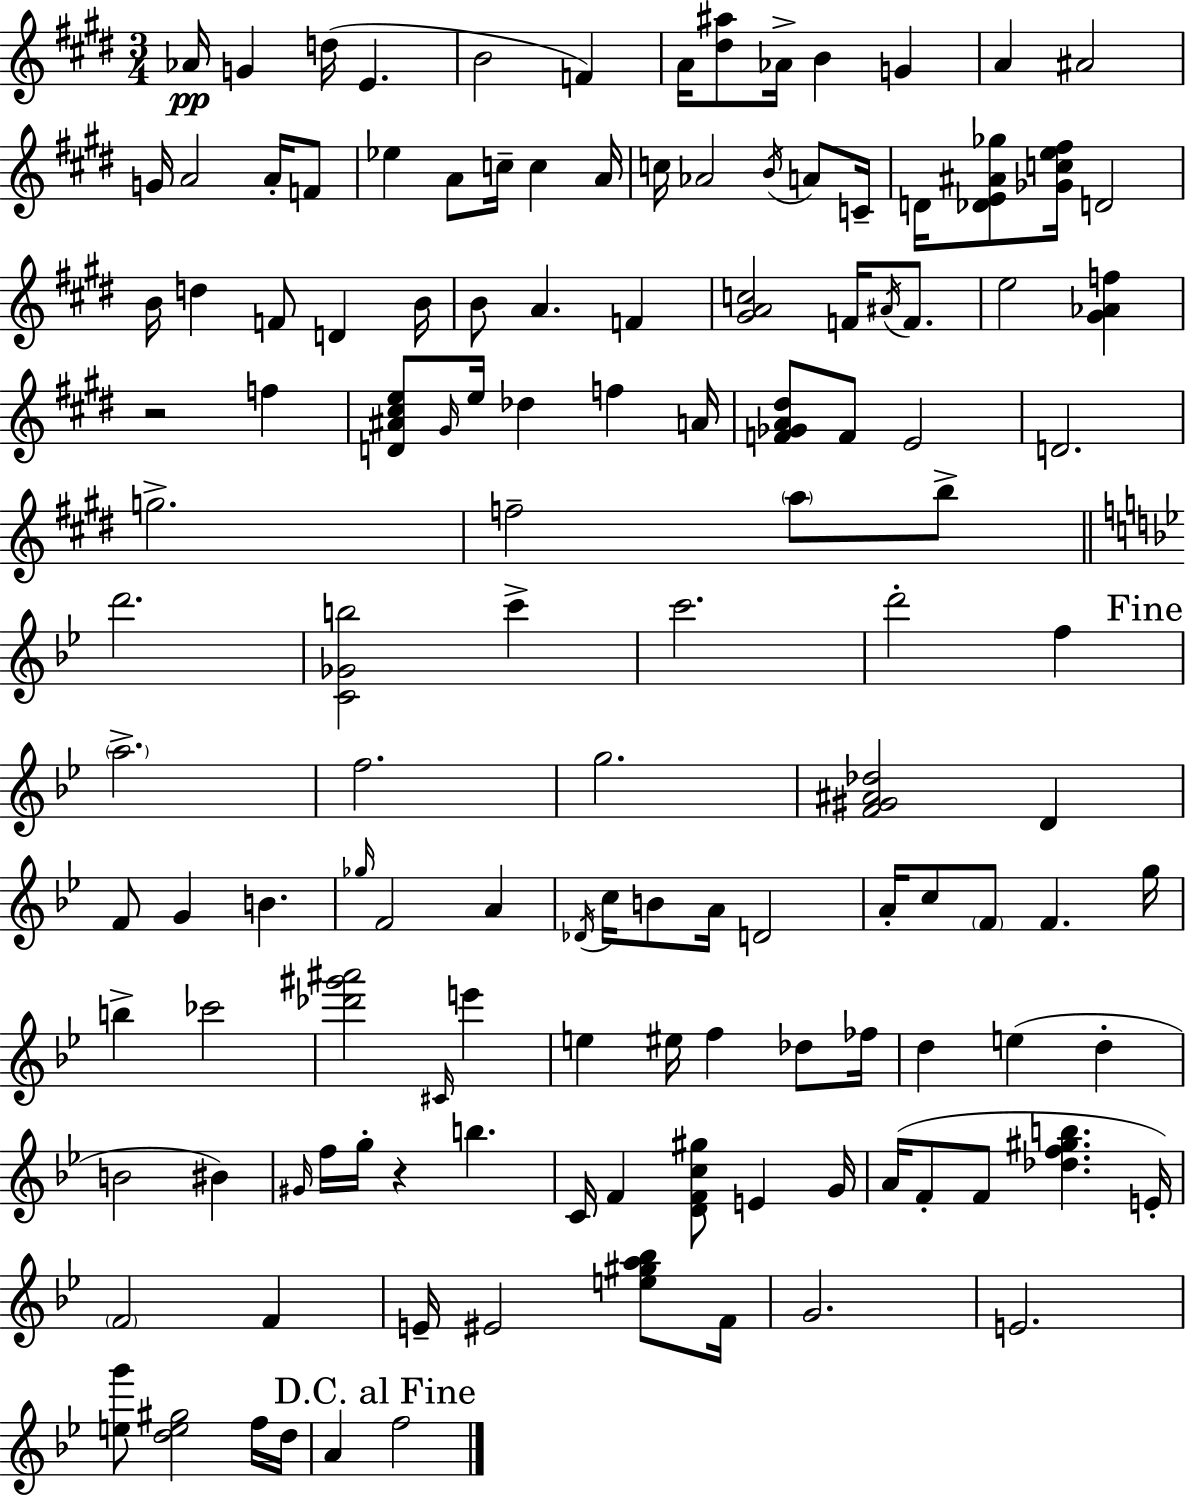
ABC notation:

X:1
T:
M:3/4
L:1/8
K:E
!pp!_A/2 =G2 (=d/2 E3 | B4 =F2) | A/2 [d^a] !accent!_A/2 B2 =G2 | A2 ^A4 |
=G/2 A4 .A/2 =F | _e2 A !tenuto!=c/2 =c2 A/2 | =c/2 _A4 {/B/2} =A !tenuto!=C/2 | =D/2 [_DE^A_g] [_G=cef]/2 =D4 |
B/2 =d2 =F =D2 B/2 | B A3 =F2 | [GA=c]4 =F/2 {/^A/2} =F3/2 | e4 [G_A=f]2 |
z4 =f2 | [=D^Ace] {G/2} e/2 _d2 =f2 =A/2 | [=F_GAd] =F E4 | =D6 |
!accent!=g6 | !tenuto!=f4 a !accent!b ||
K:Gm
d'6 | [C_G=b]4 !accent!c'2 | c'6 | .d'4 f2 "^Fine"|
!accent!a6 | f6 | g6 | [F^G^A_d]4 =D2 |
F G2 =B3 | {_g/2} F4 A2 | {/_D/2} c/2 =B A/2 =D4 | .A/2 c F F3 g/2 |
!accent!=b2 _c'4 | [_d'^g'^a']4 {^C/2} =e'2 | =e2 ^e/2 f2 _d _f/2 | d2 (=e2 .d2 |
=B4 ^B2) | {^G/2} f/2 .=g/2 z2 =b3 | C/2 F2 [DFc^g] =E2 =G/2 | (A/2 .F F [_df^g=b]3 .=E/2) |
F4 F2 | !tenuto!=E/2 ^E4 [=e^gab] F/2 | G6 | =E6 |
[=eg'] [d=e^g]4 f/2 d/2 | A2 f4 "^D.C. al Fine"|]